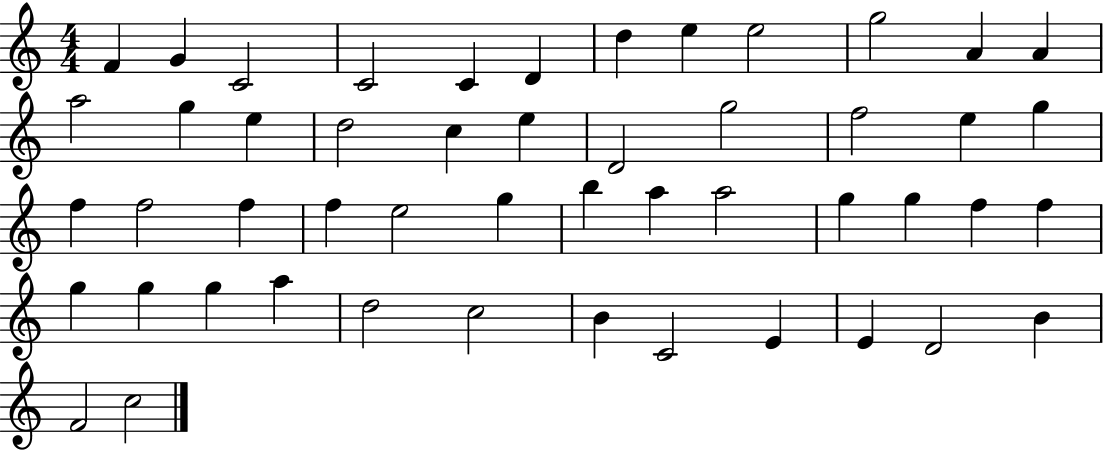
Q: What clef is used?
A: treble